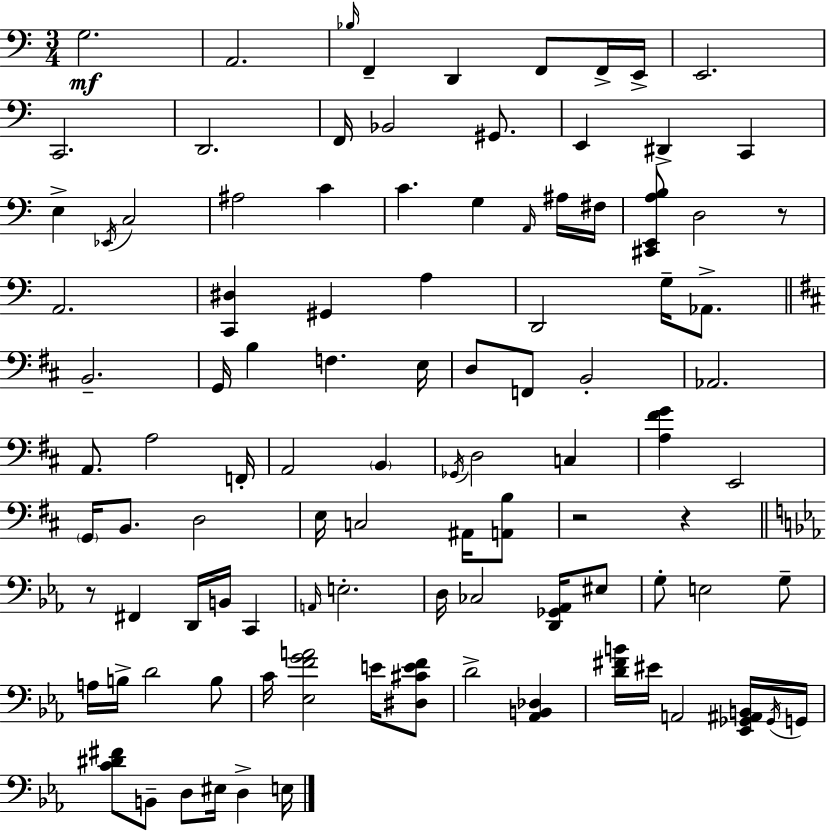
X:1
T:
M:3/4
L:1/8
K:Am clef=bass
!mf!G,6 | A,,6 | {_B,/2} !tenuto!F,,2 D,,2 F,, !accent!F,,/2 !accent!E,,/2 | E,,6 |
C,,6 | D,,6 | F,,/2 _B,,4 ^G,,3/2 | E,,2 !accent!^D,,2 C,,2 |
!accent!E,2 {/_E,,/2} C,4 | ^A,4 C2 | C3 G,2 {A,,/2} ^A,/2 ^F,/2 | [^C,,E,,A,B,] D,4 z |
A,,6 | [C,,^D,]2 ^G,,2 A,2 | D,,4 !tenuto!G,/2 !accent!_A,,3/2 ||
K:D clef=bass
!tenuto!B,,6 | G,,/2 B,2 =F,3 E,/2 | D, =F,, .B,,4 | _A,,6 |
A,,3/2 A,4 .=F,,/2 | A,,4 B,,2 | {/_G,,/2} D,4 =C,2 | [A,FG]2 E,,4 |
G,,/2 B,,3/2 D,4 | E,/2 =C,4 ^A,,/2 [=A,,B,] | z4 z2 ||
K:Eb clef=bass
z ^F,,2 D,,/2 =B,,/2 C,,2 | {=A,,/2} .=E,6 | D,/2 _C,4 [D,,_G,,A,,]/2 ^E, | .G, =E,4 !tenuto!G, |
=A,/2 !accent!=B,/2 D4 =B, | C/2 [E,FG=A]4 =E/2 [^D,^C=EF] | !accent!D4 [A,,=B,,_D,]2 | [D^F=B]/2 ^E/2 =A,,4 [_E,,_G,,^A,,=B,,]/2 {/_G,,/2} =G,,/2 |
[C^D^F] !tenuto!=B,, =D, ^E,/2 !accent!=D,2 =E,/2 |]